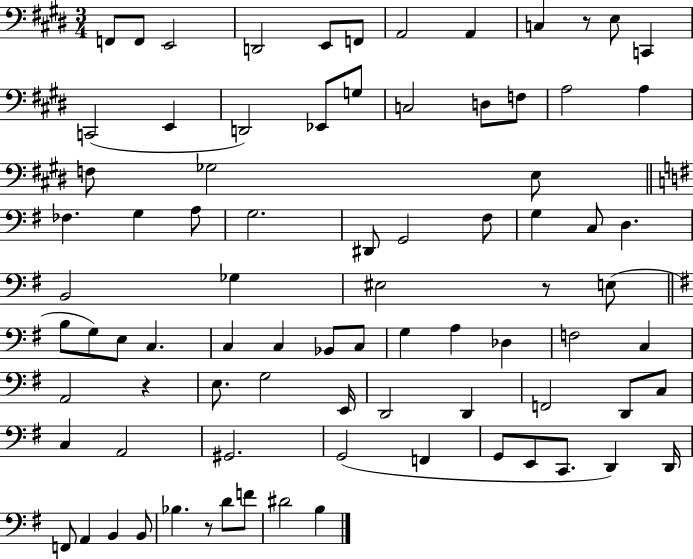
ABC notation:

X:1
T:
M:3/4
L:1/8
K:E clef=bass
=F,, =F,, E,,4 | =D,,4 E,, =F,, | A,,4 A,,2 | =C,2 z E, =C,,2 |
(=C,,4 E,,2 | =D,,4) _E,, =G, | =C,4 =D, =F, | A,4 A,2 |
=F, _G,4 E, ||
K:Em clef=bass
_F,3 G,2 A, | G,6 | ^D,, G,,4 F, | G,2 C, D,3 |
B,,4 _G,2 | ^E,4 z (=E, ||
K:G clef=bass
B, G,) E, C,3 | C,2 C,2 _B,, C, | G,2 A,2 _D,2 | =F,4 C,2 |
A,,4 z2 | E,3/2 G,4 E,,/2 | D,,4 D,,2 | =F,,4 D,, C, |
C,2 A,,4 | ^G,,6 | (G,,4 =F,,2 | G,, E,, C,,3/2 D,,2) D,,/2 |
=F,, A,,2 B,,2 B,, | _B,3 z D =F | ^D4 B,2 |]